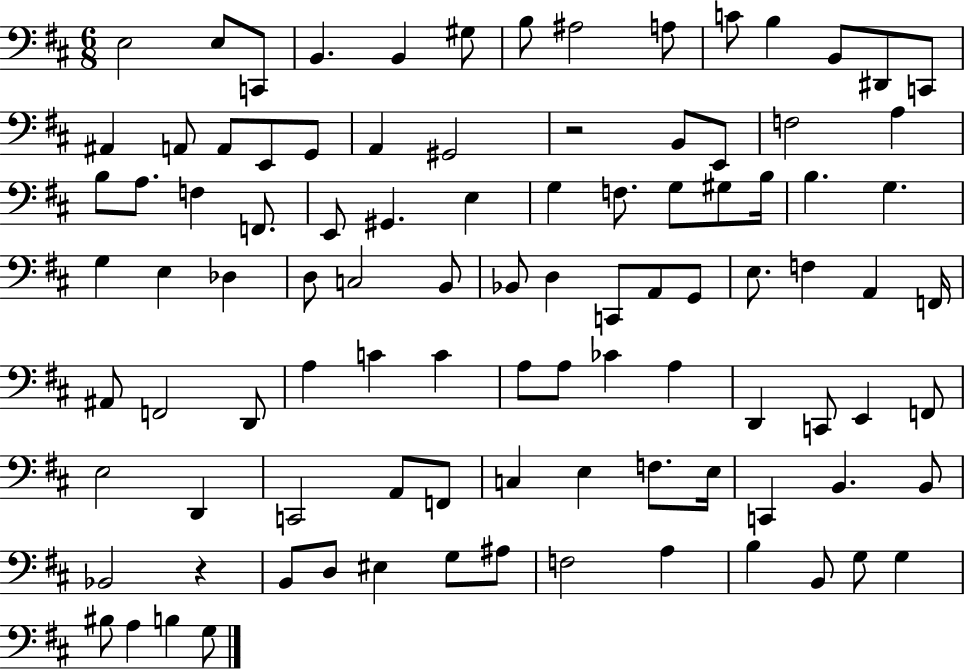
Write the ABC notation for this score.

X:1
T:
M:6/8
L:1/8
K:D clef=bass
E,4 E, =C,, | B,,3 B,,2 ^G, | B, ^A,4 =A, | =C B,2 B,, ^D,, =C,, |
^A,,2 =A,, =A,, E,, G,, | A,,2 ^G,,4 | z4 B,, E,, | =F,4 A,2 |
B, A,3/2 =F,2 =F,,3/2 | E,, ^G,,3 E,2 | G,2 =F,3/2 G, ^G, B,/2 | B,3 G,3 |
G,2 E,2 _D,2 | D, =C,4 B,, | _B,, D,2 =C,, A,, G,, | E,3/2 =F,2 A,,2 =F,,/2 |
^A,, =F,,4 D,, | A,2 =C2 =C2 | A, A, _C2 A,2 | D,,2 =C,, E,,2 =F,, |
E,4 D,,2 | =C,,4 A,, =F,, | =C,2 E,2 =F,3/2 E,/2 | =C,,2 B,,3 B,, |
_B,,4 z2 | B,, D, ^E,2 G, ^A, | =F,4 A,2 | B,2 B,, G, G,2 |
^B, A,2 =B,2 G, |]